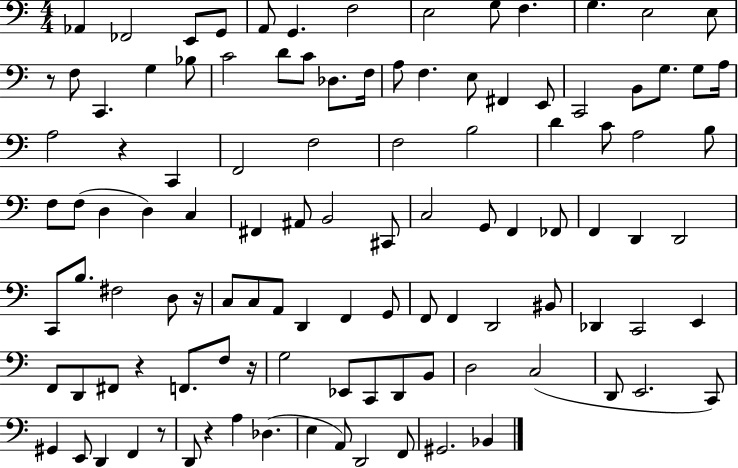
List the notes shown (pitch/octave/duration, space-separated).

Ab2/q Fb2/h E2/e G2/e A2/e G2/q. F3/h E3/h G3/e F3/q. G3/q. E3/h E3/e R/e F3/e C2/q. G3/q Bb3/e C4/h D4/e C4/e Db3/e. F3/s A3/e F3/q. E3/e F#2/q E2/e C2/h B2/e G3/e. G3/e A3/s A3/h R/q C2/q F2/h F3/h F3/h B3/h D4/q C4/e A3/h B3/e F3/e F3/e D3/q D3/q C3/q F#2/q A#2/e B2/h C#2/e C3/h G2/e F2/q Fb2/e F2/q D2/q D2/h C2/e B3/e. F#3/h D3/e R/s C3/e C3/e A2/e D2/q F2/q G2/e F2/e F2/q D2/h B#2/e Db2/q C2/h E2/q F2/e D2/e F#2/e R/q F2/e. F3/e R/s G3/h Eb2/e C2/e D2/e B2/e D3/h C3/h D2/e E2/h. C2/e G#2/q E2/e D2/q F2/q R/e D2/e R/q A3/q Db3/q. E3/q A2/e D2/h F2/e G#2/h. Bb2/q